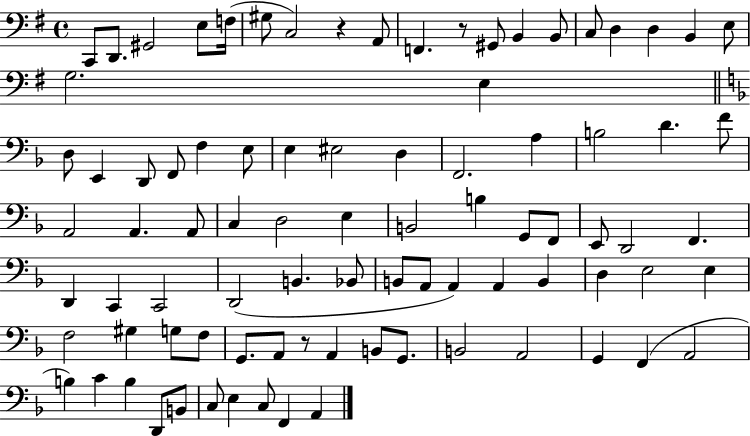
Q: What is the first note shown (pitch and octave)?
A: C2